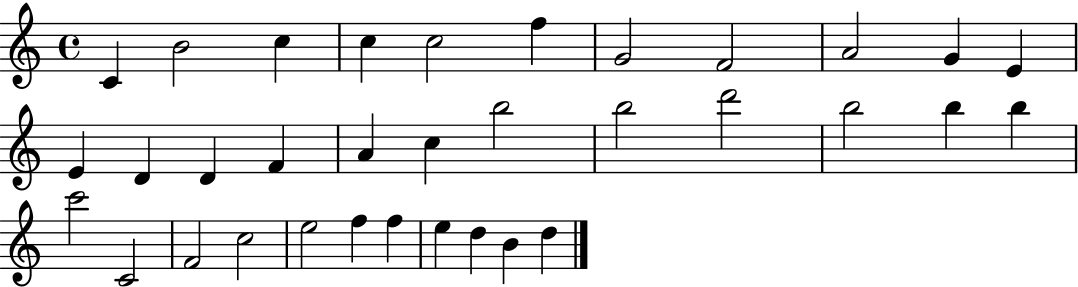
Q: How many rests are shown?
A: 0